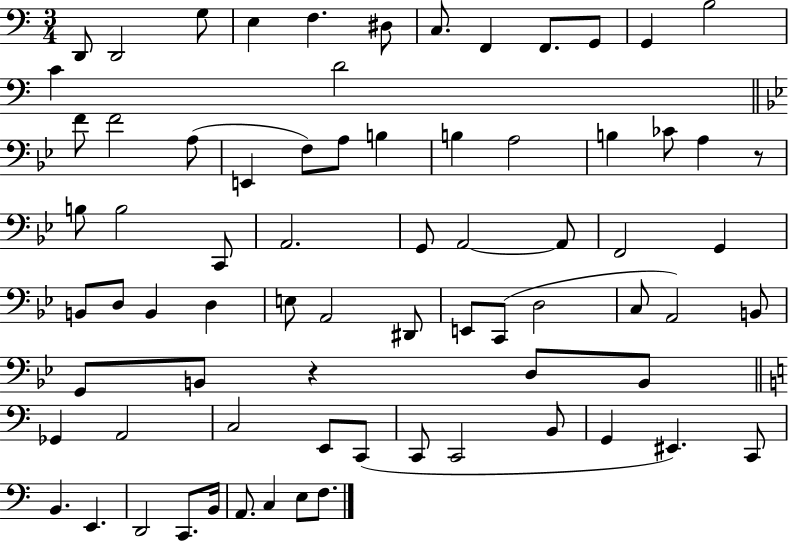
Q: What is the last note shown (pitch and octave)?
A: F3